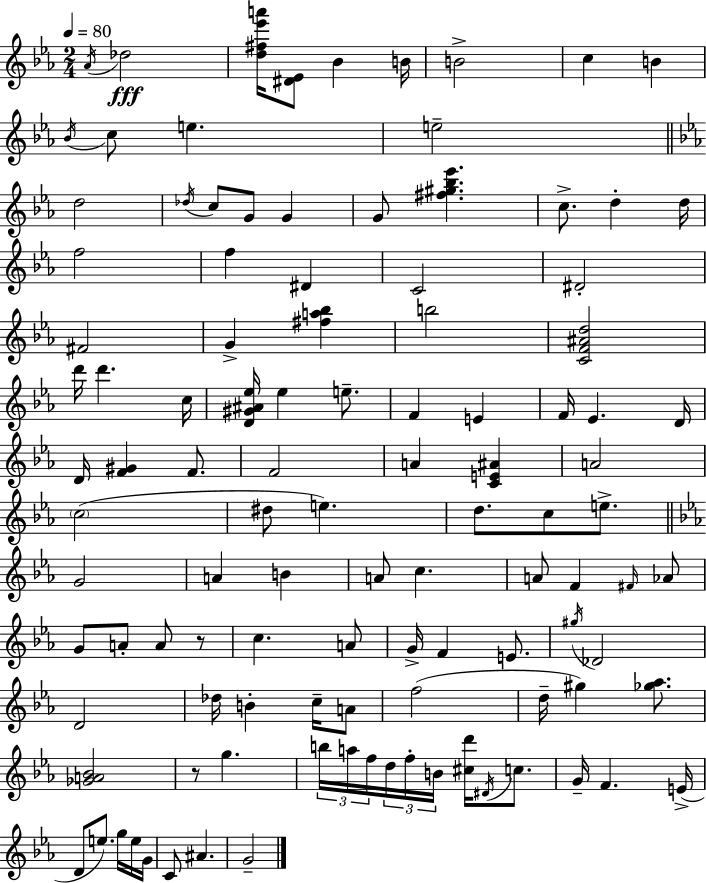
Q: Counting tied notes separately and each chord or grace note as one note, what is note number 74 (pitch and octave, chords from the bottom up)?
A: E4